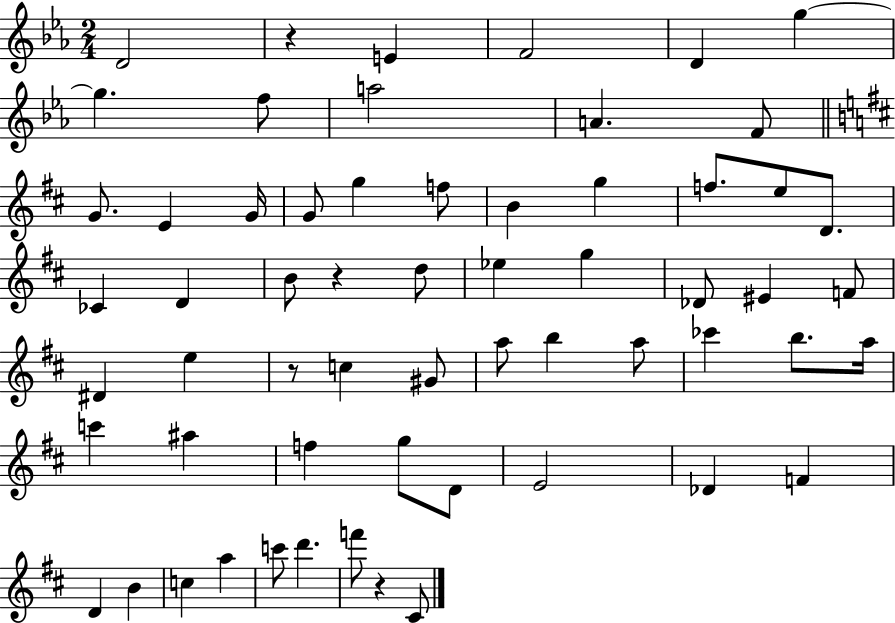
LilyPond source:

{
  \clef treble
  \numericTimeSignature
  \time 2/4
  \key ees \major
  d'2 | r4 e'4 | f'2 | d'4 g''4~ | \break g''4. f''8 | a''2 | a'4. f'8 | \bar "||" \break \key b \minor g'8. e'4 g'16 | g'8 g''4 f''8 | b'4 g''4 | f''8. e''8 d'8. | \break ces'4 d'4 | b'8 r4 d''8 | ees''4 g''4 | des'8 eis'4 f'8 | \break dis'4 e''4 | r8 c''4 gis'8 | a''8 b''4 a''8 | ces'''4 b''8. a''16 | \break c'''4 ais''4 | f''4 g''8 d'8 | e'2 | des'4 f'4 | \break d'4 b'4 | c''4 a''4 | c'''8 d'''4. | f'''8 r4 cis'8 | \break \bar "|."
}